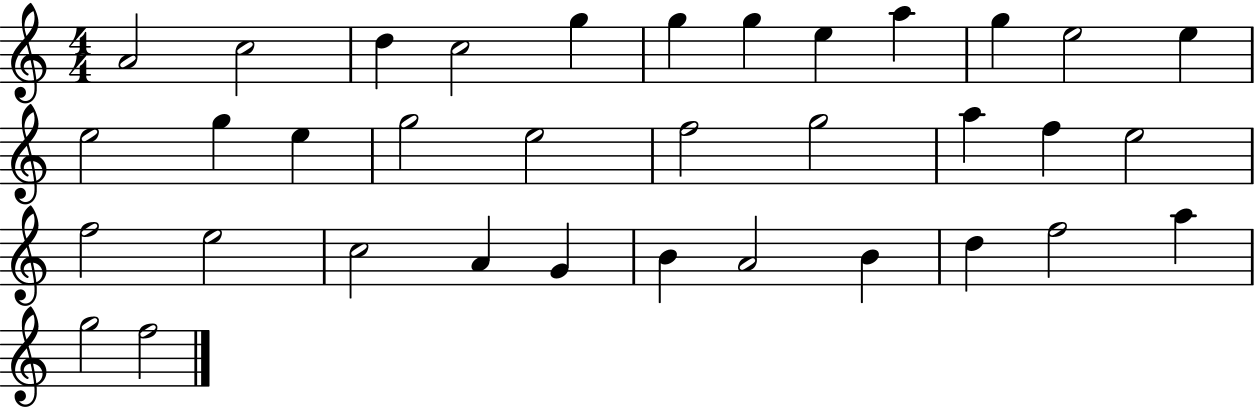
X:1
T:
M:4/4
L:1/8
K:C
A4 c4 | d2 c4 g2 | g2 g2 e2 a2 | g2 e4 e2 |
e4 g2 e2 | g4 e4 | f4 g4 | a2 f2 e4 |
f4 e4 | c4 A2 G2 | B2 A4 B2 | d2 f4 a2 |
g4 f4 |]